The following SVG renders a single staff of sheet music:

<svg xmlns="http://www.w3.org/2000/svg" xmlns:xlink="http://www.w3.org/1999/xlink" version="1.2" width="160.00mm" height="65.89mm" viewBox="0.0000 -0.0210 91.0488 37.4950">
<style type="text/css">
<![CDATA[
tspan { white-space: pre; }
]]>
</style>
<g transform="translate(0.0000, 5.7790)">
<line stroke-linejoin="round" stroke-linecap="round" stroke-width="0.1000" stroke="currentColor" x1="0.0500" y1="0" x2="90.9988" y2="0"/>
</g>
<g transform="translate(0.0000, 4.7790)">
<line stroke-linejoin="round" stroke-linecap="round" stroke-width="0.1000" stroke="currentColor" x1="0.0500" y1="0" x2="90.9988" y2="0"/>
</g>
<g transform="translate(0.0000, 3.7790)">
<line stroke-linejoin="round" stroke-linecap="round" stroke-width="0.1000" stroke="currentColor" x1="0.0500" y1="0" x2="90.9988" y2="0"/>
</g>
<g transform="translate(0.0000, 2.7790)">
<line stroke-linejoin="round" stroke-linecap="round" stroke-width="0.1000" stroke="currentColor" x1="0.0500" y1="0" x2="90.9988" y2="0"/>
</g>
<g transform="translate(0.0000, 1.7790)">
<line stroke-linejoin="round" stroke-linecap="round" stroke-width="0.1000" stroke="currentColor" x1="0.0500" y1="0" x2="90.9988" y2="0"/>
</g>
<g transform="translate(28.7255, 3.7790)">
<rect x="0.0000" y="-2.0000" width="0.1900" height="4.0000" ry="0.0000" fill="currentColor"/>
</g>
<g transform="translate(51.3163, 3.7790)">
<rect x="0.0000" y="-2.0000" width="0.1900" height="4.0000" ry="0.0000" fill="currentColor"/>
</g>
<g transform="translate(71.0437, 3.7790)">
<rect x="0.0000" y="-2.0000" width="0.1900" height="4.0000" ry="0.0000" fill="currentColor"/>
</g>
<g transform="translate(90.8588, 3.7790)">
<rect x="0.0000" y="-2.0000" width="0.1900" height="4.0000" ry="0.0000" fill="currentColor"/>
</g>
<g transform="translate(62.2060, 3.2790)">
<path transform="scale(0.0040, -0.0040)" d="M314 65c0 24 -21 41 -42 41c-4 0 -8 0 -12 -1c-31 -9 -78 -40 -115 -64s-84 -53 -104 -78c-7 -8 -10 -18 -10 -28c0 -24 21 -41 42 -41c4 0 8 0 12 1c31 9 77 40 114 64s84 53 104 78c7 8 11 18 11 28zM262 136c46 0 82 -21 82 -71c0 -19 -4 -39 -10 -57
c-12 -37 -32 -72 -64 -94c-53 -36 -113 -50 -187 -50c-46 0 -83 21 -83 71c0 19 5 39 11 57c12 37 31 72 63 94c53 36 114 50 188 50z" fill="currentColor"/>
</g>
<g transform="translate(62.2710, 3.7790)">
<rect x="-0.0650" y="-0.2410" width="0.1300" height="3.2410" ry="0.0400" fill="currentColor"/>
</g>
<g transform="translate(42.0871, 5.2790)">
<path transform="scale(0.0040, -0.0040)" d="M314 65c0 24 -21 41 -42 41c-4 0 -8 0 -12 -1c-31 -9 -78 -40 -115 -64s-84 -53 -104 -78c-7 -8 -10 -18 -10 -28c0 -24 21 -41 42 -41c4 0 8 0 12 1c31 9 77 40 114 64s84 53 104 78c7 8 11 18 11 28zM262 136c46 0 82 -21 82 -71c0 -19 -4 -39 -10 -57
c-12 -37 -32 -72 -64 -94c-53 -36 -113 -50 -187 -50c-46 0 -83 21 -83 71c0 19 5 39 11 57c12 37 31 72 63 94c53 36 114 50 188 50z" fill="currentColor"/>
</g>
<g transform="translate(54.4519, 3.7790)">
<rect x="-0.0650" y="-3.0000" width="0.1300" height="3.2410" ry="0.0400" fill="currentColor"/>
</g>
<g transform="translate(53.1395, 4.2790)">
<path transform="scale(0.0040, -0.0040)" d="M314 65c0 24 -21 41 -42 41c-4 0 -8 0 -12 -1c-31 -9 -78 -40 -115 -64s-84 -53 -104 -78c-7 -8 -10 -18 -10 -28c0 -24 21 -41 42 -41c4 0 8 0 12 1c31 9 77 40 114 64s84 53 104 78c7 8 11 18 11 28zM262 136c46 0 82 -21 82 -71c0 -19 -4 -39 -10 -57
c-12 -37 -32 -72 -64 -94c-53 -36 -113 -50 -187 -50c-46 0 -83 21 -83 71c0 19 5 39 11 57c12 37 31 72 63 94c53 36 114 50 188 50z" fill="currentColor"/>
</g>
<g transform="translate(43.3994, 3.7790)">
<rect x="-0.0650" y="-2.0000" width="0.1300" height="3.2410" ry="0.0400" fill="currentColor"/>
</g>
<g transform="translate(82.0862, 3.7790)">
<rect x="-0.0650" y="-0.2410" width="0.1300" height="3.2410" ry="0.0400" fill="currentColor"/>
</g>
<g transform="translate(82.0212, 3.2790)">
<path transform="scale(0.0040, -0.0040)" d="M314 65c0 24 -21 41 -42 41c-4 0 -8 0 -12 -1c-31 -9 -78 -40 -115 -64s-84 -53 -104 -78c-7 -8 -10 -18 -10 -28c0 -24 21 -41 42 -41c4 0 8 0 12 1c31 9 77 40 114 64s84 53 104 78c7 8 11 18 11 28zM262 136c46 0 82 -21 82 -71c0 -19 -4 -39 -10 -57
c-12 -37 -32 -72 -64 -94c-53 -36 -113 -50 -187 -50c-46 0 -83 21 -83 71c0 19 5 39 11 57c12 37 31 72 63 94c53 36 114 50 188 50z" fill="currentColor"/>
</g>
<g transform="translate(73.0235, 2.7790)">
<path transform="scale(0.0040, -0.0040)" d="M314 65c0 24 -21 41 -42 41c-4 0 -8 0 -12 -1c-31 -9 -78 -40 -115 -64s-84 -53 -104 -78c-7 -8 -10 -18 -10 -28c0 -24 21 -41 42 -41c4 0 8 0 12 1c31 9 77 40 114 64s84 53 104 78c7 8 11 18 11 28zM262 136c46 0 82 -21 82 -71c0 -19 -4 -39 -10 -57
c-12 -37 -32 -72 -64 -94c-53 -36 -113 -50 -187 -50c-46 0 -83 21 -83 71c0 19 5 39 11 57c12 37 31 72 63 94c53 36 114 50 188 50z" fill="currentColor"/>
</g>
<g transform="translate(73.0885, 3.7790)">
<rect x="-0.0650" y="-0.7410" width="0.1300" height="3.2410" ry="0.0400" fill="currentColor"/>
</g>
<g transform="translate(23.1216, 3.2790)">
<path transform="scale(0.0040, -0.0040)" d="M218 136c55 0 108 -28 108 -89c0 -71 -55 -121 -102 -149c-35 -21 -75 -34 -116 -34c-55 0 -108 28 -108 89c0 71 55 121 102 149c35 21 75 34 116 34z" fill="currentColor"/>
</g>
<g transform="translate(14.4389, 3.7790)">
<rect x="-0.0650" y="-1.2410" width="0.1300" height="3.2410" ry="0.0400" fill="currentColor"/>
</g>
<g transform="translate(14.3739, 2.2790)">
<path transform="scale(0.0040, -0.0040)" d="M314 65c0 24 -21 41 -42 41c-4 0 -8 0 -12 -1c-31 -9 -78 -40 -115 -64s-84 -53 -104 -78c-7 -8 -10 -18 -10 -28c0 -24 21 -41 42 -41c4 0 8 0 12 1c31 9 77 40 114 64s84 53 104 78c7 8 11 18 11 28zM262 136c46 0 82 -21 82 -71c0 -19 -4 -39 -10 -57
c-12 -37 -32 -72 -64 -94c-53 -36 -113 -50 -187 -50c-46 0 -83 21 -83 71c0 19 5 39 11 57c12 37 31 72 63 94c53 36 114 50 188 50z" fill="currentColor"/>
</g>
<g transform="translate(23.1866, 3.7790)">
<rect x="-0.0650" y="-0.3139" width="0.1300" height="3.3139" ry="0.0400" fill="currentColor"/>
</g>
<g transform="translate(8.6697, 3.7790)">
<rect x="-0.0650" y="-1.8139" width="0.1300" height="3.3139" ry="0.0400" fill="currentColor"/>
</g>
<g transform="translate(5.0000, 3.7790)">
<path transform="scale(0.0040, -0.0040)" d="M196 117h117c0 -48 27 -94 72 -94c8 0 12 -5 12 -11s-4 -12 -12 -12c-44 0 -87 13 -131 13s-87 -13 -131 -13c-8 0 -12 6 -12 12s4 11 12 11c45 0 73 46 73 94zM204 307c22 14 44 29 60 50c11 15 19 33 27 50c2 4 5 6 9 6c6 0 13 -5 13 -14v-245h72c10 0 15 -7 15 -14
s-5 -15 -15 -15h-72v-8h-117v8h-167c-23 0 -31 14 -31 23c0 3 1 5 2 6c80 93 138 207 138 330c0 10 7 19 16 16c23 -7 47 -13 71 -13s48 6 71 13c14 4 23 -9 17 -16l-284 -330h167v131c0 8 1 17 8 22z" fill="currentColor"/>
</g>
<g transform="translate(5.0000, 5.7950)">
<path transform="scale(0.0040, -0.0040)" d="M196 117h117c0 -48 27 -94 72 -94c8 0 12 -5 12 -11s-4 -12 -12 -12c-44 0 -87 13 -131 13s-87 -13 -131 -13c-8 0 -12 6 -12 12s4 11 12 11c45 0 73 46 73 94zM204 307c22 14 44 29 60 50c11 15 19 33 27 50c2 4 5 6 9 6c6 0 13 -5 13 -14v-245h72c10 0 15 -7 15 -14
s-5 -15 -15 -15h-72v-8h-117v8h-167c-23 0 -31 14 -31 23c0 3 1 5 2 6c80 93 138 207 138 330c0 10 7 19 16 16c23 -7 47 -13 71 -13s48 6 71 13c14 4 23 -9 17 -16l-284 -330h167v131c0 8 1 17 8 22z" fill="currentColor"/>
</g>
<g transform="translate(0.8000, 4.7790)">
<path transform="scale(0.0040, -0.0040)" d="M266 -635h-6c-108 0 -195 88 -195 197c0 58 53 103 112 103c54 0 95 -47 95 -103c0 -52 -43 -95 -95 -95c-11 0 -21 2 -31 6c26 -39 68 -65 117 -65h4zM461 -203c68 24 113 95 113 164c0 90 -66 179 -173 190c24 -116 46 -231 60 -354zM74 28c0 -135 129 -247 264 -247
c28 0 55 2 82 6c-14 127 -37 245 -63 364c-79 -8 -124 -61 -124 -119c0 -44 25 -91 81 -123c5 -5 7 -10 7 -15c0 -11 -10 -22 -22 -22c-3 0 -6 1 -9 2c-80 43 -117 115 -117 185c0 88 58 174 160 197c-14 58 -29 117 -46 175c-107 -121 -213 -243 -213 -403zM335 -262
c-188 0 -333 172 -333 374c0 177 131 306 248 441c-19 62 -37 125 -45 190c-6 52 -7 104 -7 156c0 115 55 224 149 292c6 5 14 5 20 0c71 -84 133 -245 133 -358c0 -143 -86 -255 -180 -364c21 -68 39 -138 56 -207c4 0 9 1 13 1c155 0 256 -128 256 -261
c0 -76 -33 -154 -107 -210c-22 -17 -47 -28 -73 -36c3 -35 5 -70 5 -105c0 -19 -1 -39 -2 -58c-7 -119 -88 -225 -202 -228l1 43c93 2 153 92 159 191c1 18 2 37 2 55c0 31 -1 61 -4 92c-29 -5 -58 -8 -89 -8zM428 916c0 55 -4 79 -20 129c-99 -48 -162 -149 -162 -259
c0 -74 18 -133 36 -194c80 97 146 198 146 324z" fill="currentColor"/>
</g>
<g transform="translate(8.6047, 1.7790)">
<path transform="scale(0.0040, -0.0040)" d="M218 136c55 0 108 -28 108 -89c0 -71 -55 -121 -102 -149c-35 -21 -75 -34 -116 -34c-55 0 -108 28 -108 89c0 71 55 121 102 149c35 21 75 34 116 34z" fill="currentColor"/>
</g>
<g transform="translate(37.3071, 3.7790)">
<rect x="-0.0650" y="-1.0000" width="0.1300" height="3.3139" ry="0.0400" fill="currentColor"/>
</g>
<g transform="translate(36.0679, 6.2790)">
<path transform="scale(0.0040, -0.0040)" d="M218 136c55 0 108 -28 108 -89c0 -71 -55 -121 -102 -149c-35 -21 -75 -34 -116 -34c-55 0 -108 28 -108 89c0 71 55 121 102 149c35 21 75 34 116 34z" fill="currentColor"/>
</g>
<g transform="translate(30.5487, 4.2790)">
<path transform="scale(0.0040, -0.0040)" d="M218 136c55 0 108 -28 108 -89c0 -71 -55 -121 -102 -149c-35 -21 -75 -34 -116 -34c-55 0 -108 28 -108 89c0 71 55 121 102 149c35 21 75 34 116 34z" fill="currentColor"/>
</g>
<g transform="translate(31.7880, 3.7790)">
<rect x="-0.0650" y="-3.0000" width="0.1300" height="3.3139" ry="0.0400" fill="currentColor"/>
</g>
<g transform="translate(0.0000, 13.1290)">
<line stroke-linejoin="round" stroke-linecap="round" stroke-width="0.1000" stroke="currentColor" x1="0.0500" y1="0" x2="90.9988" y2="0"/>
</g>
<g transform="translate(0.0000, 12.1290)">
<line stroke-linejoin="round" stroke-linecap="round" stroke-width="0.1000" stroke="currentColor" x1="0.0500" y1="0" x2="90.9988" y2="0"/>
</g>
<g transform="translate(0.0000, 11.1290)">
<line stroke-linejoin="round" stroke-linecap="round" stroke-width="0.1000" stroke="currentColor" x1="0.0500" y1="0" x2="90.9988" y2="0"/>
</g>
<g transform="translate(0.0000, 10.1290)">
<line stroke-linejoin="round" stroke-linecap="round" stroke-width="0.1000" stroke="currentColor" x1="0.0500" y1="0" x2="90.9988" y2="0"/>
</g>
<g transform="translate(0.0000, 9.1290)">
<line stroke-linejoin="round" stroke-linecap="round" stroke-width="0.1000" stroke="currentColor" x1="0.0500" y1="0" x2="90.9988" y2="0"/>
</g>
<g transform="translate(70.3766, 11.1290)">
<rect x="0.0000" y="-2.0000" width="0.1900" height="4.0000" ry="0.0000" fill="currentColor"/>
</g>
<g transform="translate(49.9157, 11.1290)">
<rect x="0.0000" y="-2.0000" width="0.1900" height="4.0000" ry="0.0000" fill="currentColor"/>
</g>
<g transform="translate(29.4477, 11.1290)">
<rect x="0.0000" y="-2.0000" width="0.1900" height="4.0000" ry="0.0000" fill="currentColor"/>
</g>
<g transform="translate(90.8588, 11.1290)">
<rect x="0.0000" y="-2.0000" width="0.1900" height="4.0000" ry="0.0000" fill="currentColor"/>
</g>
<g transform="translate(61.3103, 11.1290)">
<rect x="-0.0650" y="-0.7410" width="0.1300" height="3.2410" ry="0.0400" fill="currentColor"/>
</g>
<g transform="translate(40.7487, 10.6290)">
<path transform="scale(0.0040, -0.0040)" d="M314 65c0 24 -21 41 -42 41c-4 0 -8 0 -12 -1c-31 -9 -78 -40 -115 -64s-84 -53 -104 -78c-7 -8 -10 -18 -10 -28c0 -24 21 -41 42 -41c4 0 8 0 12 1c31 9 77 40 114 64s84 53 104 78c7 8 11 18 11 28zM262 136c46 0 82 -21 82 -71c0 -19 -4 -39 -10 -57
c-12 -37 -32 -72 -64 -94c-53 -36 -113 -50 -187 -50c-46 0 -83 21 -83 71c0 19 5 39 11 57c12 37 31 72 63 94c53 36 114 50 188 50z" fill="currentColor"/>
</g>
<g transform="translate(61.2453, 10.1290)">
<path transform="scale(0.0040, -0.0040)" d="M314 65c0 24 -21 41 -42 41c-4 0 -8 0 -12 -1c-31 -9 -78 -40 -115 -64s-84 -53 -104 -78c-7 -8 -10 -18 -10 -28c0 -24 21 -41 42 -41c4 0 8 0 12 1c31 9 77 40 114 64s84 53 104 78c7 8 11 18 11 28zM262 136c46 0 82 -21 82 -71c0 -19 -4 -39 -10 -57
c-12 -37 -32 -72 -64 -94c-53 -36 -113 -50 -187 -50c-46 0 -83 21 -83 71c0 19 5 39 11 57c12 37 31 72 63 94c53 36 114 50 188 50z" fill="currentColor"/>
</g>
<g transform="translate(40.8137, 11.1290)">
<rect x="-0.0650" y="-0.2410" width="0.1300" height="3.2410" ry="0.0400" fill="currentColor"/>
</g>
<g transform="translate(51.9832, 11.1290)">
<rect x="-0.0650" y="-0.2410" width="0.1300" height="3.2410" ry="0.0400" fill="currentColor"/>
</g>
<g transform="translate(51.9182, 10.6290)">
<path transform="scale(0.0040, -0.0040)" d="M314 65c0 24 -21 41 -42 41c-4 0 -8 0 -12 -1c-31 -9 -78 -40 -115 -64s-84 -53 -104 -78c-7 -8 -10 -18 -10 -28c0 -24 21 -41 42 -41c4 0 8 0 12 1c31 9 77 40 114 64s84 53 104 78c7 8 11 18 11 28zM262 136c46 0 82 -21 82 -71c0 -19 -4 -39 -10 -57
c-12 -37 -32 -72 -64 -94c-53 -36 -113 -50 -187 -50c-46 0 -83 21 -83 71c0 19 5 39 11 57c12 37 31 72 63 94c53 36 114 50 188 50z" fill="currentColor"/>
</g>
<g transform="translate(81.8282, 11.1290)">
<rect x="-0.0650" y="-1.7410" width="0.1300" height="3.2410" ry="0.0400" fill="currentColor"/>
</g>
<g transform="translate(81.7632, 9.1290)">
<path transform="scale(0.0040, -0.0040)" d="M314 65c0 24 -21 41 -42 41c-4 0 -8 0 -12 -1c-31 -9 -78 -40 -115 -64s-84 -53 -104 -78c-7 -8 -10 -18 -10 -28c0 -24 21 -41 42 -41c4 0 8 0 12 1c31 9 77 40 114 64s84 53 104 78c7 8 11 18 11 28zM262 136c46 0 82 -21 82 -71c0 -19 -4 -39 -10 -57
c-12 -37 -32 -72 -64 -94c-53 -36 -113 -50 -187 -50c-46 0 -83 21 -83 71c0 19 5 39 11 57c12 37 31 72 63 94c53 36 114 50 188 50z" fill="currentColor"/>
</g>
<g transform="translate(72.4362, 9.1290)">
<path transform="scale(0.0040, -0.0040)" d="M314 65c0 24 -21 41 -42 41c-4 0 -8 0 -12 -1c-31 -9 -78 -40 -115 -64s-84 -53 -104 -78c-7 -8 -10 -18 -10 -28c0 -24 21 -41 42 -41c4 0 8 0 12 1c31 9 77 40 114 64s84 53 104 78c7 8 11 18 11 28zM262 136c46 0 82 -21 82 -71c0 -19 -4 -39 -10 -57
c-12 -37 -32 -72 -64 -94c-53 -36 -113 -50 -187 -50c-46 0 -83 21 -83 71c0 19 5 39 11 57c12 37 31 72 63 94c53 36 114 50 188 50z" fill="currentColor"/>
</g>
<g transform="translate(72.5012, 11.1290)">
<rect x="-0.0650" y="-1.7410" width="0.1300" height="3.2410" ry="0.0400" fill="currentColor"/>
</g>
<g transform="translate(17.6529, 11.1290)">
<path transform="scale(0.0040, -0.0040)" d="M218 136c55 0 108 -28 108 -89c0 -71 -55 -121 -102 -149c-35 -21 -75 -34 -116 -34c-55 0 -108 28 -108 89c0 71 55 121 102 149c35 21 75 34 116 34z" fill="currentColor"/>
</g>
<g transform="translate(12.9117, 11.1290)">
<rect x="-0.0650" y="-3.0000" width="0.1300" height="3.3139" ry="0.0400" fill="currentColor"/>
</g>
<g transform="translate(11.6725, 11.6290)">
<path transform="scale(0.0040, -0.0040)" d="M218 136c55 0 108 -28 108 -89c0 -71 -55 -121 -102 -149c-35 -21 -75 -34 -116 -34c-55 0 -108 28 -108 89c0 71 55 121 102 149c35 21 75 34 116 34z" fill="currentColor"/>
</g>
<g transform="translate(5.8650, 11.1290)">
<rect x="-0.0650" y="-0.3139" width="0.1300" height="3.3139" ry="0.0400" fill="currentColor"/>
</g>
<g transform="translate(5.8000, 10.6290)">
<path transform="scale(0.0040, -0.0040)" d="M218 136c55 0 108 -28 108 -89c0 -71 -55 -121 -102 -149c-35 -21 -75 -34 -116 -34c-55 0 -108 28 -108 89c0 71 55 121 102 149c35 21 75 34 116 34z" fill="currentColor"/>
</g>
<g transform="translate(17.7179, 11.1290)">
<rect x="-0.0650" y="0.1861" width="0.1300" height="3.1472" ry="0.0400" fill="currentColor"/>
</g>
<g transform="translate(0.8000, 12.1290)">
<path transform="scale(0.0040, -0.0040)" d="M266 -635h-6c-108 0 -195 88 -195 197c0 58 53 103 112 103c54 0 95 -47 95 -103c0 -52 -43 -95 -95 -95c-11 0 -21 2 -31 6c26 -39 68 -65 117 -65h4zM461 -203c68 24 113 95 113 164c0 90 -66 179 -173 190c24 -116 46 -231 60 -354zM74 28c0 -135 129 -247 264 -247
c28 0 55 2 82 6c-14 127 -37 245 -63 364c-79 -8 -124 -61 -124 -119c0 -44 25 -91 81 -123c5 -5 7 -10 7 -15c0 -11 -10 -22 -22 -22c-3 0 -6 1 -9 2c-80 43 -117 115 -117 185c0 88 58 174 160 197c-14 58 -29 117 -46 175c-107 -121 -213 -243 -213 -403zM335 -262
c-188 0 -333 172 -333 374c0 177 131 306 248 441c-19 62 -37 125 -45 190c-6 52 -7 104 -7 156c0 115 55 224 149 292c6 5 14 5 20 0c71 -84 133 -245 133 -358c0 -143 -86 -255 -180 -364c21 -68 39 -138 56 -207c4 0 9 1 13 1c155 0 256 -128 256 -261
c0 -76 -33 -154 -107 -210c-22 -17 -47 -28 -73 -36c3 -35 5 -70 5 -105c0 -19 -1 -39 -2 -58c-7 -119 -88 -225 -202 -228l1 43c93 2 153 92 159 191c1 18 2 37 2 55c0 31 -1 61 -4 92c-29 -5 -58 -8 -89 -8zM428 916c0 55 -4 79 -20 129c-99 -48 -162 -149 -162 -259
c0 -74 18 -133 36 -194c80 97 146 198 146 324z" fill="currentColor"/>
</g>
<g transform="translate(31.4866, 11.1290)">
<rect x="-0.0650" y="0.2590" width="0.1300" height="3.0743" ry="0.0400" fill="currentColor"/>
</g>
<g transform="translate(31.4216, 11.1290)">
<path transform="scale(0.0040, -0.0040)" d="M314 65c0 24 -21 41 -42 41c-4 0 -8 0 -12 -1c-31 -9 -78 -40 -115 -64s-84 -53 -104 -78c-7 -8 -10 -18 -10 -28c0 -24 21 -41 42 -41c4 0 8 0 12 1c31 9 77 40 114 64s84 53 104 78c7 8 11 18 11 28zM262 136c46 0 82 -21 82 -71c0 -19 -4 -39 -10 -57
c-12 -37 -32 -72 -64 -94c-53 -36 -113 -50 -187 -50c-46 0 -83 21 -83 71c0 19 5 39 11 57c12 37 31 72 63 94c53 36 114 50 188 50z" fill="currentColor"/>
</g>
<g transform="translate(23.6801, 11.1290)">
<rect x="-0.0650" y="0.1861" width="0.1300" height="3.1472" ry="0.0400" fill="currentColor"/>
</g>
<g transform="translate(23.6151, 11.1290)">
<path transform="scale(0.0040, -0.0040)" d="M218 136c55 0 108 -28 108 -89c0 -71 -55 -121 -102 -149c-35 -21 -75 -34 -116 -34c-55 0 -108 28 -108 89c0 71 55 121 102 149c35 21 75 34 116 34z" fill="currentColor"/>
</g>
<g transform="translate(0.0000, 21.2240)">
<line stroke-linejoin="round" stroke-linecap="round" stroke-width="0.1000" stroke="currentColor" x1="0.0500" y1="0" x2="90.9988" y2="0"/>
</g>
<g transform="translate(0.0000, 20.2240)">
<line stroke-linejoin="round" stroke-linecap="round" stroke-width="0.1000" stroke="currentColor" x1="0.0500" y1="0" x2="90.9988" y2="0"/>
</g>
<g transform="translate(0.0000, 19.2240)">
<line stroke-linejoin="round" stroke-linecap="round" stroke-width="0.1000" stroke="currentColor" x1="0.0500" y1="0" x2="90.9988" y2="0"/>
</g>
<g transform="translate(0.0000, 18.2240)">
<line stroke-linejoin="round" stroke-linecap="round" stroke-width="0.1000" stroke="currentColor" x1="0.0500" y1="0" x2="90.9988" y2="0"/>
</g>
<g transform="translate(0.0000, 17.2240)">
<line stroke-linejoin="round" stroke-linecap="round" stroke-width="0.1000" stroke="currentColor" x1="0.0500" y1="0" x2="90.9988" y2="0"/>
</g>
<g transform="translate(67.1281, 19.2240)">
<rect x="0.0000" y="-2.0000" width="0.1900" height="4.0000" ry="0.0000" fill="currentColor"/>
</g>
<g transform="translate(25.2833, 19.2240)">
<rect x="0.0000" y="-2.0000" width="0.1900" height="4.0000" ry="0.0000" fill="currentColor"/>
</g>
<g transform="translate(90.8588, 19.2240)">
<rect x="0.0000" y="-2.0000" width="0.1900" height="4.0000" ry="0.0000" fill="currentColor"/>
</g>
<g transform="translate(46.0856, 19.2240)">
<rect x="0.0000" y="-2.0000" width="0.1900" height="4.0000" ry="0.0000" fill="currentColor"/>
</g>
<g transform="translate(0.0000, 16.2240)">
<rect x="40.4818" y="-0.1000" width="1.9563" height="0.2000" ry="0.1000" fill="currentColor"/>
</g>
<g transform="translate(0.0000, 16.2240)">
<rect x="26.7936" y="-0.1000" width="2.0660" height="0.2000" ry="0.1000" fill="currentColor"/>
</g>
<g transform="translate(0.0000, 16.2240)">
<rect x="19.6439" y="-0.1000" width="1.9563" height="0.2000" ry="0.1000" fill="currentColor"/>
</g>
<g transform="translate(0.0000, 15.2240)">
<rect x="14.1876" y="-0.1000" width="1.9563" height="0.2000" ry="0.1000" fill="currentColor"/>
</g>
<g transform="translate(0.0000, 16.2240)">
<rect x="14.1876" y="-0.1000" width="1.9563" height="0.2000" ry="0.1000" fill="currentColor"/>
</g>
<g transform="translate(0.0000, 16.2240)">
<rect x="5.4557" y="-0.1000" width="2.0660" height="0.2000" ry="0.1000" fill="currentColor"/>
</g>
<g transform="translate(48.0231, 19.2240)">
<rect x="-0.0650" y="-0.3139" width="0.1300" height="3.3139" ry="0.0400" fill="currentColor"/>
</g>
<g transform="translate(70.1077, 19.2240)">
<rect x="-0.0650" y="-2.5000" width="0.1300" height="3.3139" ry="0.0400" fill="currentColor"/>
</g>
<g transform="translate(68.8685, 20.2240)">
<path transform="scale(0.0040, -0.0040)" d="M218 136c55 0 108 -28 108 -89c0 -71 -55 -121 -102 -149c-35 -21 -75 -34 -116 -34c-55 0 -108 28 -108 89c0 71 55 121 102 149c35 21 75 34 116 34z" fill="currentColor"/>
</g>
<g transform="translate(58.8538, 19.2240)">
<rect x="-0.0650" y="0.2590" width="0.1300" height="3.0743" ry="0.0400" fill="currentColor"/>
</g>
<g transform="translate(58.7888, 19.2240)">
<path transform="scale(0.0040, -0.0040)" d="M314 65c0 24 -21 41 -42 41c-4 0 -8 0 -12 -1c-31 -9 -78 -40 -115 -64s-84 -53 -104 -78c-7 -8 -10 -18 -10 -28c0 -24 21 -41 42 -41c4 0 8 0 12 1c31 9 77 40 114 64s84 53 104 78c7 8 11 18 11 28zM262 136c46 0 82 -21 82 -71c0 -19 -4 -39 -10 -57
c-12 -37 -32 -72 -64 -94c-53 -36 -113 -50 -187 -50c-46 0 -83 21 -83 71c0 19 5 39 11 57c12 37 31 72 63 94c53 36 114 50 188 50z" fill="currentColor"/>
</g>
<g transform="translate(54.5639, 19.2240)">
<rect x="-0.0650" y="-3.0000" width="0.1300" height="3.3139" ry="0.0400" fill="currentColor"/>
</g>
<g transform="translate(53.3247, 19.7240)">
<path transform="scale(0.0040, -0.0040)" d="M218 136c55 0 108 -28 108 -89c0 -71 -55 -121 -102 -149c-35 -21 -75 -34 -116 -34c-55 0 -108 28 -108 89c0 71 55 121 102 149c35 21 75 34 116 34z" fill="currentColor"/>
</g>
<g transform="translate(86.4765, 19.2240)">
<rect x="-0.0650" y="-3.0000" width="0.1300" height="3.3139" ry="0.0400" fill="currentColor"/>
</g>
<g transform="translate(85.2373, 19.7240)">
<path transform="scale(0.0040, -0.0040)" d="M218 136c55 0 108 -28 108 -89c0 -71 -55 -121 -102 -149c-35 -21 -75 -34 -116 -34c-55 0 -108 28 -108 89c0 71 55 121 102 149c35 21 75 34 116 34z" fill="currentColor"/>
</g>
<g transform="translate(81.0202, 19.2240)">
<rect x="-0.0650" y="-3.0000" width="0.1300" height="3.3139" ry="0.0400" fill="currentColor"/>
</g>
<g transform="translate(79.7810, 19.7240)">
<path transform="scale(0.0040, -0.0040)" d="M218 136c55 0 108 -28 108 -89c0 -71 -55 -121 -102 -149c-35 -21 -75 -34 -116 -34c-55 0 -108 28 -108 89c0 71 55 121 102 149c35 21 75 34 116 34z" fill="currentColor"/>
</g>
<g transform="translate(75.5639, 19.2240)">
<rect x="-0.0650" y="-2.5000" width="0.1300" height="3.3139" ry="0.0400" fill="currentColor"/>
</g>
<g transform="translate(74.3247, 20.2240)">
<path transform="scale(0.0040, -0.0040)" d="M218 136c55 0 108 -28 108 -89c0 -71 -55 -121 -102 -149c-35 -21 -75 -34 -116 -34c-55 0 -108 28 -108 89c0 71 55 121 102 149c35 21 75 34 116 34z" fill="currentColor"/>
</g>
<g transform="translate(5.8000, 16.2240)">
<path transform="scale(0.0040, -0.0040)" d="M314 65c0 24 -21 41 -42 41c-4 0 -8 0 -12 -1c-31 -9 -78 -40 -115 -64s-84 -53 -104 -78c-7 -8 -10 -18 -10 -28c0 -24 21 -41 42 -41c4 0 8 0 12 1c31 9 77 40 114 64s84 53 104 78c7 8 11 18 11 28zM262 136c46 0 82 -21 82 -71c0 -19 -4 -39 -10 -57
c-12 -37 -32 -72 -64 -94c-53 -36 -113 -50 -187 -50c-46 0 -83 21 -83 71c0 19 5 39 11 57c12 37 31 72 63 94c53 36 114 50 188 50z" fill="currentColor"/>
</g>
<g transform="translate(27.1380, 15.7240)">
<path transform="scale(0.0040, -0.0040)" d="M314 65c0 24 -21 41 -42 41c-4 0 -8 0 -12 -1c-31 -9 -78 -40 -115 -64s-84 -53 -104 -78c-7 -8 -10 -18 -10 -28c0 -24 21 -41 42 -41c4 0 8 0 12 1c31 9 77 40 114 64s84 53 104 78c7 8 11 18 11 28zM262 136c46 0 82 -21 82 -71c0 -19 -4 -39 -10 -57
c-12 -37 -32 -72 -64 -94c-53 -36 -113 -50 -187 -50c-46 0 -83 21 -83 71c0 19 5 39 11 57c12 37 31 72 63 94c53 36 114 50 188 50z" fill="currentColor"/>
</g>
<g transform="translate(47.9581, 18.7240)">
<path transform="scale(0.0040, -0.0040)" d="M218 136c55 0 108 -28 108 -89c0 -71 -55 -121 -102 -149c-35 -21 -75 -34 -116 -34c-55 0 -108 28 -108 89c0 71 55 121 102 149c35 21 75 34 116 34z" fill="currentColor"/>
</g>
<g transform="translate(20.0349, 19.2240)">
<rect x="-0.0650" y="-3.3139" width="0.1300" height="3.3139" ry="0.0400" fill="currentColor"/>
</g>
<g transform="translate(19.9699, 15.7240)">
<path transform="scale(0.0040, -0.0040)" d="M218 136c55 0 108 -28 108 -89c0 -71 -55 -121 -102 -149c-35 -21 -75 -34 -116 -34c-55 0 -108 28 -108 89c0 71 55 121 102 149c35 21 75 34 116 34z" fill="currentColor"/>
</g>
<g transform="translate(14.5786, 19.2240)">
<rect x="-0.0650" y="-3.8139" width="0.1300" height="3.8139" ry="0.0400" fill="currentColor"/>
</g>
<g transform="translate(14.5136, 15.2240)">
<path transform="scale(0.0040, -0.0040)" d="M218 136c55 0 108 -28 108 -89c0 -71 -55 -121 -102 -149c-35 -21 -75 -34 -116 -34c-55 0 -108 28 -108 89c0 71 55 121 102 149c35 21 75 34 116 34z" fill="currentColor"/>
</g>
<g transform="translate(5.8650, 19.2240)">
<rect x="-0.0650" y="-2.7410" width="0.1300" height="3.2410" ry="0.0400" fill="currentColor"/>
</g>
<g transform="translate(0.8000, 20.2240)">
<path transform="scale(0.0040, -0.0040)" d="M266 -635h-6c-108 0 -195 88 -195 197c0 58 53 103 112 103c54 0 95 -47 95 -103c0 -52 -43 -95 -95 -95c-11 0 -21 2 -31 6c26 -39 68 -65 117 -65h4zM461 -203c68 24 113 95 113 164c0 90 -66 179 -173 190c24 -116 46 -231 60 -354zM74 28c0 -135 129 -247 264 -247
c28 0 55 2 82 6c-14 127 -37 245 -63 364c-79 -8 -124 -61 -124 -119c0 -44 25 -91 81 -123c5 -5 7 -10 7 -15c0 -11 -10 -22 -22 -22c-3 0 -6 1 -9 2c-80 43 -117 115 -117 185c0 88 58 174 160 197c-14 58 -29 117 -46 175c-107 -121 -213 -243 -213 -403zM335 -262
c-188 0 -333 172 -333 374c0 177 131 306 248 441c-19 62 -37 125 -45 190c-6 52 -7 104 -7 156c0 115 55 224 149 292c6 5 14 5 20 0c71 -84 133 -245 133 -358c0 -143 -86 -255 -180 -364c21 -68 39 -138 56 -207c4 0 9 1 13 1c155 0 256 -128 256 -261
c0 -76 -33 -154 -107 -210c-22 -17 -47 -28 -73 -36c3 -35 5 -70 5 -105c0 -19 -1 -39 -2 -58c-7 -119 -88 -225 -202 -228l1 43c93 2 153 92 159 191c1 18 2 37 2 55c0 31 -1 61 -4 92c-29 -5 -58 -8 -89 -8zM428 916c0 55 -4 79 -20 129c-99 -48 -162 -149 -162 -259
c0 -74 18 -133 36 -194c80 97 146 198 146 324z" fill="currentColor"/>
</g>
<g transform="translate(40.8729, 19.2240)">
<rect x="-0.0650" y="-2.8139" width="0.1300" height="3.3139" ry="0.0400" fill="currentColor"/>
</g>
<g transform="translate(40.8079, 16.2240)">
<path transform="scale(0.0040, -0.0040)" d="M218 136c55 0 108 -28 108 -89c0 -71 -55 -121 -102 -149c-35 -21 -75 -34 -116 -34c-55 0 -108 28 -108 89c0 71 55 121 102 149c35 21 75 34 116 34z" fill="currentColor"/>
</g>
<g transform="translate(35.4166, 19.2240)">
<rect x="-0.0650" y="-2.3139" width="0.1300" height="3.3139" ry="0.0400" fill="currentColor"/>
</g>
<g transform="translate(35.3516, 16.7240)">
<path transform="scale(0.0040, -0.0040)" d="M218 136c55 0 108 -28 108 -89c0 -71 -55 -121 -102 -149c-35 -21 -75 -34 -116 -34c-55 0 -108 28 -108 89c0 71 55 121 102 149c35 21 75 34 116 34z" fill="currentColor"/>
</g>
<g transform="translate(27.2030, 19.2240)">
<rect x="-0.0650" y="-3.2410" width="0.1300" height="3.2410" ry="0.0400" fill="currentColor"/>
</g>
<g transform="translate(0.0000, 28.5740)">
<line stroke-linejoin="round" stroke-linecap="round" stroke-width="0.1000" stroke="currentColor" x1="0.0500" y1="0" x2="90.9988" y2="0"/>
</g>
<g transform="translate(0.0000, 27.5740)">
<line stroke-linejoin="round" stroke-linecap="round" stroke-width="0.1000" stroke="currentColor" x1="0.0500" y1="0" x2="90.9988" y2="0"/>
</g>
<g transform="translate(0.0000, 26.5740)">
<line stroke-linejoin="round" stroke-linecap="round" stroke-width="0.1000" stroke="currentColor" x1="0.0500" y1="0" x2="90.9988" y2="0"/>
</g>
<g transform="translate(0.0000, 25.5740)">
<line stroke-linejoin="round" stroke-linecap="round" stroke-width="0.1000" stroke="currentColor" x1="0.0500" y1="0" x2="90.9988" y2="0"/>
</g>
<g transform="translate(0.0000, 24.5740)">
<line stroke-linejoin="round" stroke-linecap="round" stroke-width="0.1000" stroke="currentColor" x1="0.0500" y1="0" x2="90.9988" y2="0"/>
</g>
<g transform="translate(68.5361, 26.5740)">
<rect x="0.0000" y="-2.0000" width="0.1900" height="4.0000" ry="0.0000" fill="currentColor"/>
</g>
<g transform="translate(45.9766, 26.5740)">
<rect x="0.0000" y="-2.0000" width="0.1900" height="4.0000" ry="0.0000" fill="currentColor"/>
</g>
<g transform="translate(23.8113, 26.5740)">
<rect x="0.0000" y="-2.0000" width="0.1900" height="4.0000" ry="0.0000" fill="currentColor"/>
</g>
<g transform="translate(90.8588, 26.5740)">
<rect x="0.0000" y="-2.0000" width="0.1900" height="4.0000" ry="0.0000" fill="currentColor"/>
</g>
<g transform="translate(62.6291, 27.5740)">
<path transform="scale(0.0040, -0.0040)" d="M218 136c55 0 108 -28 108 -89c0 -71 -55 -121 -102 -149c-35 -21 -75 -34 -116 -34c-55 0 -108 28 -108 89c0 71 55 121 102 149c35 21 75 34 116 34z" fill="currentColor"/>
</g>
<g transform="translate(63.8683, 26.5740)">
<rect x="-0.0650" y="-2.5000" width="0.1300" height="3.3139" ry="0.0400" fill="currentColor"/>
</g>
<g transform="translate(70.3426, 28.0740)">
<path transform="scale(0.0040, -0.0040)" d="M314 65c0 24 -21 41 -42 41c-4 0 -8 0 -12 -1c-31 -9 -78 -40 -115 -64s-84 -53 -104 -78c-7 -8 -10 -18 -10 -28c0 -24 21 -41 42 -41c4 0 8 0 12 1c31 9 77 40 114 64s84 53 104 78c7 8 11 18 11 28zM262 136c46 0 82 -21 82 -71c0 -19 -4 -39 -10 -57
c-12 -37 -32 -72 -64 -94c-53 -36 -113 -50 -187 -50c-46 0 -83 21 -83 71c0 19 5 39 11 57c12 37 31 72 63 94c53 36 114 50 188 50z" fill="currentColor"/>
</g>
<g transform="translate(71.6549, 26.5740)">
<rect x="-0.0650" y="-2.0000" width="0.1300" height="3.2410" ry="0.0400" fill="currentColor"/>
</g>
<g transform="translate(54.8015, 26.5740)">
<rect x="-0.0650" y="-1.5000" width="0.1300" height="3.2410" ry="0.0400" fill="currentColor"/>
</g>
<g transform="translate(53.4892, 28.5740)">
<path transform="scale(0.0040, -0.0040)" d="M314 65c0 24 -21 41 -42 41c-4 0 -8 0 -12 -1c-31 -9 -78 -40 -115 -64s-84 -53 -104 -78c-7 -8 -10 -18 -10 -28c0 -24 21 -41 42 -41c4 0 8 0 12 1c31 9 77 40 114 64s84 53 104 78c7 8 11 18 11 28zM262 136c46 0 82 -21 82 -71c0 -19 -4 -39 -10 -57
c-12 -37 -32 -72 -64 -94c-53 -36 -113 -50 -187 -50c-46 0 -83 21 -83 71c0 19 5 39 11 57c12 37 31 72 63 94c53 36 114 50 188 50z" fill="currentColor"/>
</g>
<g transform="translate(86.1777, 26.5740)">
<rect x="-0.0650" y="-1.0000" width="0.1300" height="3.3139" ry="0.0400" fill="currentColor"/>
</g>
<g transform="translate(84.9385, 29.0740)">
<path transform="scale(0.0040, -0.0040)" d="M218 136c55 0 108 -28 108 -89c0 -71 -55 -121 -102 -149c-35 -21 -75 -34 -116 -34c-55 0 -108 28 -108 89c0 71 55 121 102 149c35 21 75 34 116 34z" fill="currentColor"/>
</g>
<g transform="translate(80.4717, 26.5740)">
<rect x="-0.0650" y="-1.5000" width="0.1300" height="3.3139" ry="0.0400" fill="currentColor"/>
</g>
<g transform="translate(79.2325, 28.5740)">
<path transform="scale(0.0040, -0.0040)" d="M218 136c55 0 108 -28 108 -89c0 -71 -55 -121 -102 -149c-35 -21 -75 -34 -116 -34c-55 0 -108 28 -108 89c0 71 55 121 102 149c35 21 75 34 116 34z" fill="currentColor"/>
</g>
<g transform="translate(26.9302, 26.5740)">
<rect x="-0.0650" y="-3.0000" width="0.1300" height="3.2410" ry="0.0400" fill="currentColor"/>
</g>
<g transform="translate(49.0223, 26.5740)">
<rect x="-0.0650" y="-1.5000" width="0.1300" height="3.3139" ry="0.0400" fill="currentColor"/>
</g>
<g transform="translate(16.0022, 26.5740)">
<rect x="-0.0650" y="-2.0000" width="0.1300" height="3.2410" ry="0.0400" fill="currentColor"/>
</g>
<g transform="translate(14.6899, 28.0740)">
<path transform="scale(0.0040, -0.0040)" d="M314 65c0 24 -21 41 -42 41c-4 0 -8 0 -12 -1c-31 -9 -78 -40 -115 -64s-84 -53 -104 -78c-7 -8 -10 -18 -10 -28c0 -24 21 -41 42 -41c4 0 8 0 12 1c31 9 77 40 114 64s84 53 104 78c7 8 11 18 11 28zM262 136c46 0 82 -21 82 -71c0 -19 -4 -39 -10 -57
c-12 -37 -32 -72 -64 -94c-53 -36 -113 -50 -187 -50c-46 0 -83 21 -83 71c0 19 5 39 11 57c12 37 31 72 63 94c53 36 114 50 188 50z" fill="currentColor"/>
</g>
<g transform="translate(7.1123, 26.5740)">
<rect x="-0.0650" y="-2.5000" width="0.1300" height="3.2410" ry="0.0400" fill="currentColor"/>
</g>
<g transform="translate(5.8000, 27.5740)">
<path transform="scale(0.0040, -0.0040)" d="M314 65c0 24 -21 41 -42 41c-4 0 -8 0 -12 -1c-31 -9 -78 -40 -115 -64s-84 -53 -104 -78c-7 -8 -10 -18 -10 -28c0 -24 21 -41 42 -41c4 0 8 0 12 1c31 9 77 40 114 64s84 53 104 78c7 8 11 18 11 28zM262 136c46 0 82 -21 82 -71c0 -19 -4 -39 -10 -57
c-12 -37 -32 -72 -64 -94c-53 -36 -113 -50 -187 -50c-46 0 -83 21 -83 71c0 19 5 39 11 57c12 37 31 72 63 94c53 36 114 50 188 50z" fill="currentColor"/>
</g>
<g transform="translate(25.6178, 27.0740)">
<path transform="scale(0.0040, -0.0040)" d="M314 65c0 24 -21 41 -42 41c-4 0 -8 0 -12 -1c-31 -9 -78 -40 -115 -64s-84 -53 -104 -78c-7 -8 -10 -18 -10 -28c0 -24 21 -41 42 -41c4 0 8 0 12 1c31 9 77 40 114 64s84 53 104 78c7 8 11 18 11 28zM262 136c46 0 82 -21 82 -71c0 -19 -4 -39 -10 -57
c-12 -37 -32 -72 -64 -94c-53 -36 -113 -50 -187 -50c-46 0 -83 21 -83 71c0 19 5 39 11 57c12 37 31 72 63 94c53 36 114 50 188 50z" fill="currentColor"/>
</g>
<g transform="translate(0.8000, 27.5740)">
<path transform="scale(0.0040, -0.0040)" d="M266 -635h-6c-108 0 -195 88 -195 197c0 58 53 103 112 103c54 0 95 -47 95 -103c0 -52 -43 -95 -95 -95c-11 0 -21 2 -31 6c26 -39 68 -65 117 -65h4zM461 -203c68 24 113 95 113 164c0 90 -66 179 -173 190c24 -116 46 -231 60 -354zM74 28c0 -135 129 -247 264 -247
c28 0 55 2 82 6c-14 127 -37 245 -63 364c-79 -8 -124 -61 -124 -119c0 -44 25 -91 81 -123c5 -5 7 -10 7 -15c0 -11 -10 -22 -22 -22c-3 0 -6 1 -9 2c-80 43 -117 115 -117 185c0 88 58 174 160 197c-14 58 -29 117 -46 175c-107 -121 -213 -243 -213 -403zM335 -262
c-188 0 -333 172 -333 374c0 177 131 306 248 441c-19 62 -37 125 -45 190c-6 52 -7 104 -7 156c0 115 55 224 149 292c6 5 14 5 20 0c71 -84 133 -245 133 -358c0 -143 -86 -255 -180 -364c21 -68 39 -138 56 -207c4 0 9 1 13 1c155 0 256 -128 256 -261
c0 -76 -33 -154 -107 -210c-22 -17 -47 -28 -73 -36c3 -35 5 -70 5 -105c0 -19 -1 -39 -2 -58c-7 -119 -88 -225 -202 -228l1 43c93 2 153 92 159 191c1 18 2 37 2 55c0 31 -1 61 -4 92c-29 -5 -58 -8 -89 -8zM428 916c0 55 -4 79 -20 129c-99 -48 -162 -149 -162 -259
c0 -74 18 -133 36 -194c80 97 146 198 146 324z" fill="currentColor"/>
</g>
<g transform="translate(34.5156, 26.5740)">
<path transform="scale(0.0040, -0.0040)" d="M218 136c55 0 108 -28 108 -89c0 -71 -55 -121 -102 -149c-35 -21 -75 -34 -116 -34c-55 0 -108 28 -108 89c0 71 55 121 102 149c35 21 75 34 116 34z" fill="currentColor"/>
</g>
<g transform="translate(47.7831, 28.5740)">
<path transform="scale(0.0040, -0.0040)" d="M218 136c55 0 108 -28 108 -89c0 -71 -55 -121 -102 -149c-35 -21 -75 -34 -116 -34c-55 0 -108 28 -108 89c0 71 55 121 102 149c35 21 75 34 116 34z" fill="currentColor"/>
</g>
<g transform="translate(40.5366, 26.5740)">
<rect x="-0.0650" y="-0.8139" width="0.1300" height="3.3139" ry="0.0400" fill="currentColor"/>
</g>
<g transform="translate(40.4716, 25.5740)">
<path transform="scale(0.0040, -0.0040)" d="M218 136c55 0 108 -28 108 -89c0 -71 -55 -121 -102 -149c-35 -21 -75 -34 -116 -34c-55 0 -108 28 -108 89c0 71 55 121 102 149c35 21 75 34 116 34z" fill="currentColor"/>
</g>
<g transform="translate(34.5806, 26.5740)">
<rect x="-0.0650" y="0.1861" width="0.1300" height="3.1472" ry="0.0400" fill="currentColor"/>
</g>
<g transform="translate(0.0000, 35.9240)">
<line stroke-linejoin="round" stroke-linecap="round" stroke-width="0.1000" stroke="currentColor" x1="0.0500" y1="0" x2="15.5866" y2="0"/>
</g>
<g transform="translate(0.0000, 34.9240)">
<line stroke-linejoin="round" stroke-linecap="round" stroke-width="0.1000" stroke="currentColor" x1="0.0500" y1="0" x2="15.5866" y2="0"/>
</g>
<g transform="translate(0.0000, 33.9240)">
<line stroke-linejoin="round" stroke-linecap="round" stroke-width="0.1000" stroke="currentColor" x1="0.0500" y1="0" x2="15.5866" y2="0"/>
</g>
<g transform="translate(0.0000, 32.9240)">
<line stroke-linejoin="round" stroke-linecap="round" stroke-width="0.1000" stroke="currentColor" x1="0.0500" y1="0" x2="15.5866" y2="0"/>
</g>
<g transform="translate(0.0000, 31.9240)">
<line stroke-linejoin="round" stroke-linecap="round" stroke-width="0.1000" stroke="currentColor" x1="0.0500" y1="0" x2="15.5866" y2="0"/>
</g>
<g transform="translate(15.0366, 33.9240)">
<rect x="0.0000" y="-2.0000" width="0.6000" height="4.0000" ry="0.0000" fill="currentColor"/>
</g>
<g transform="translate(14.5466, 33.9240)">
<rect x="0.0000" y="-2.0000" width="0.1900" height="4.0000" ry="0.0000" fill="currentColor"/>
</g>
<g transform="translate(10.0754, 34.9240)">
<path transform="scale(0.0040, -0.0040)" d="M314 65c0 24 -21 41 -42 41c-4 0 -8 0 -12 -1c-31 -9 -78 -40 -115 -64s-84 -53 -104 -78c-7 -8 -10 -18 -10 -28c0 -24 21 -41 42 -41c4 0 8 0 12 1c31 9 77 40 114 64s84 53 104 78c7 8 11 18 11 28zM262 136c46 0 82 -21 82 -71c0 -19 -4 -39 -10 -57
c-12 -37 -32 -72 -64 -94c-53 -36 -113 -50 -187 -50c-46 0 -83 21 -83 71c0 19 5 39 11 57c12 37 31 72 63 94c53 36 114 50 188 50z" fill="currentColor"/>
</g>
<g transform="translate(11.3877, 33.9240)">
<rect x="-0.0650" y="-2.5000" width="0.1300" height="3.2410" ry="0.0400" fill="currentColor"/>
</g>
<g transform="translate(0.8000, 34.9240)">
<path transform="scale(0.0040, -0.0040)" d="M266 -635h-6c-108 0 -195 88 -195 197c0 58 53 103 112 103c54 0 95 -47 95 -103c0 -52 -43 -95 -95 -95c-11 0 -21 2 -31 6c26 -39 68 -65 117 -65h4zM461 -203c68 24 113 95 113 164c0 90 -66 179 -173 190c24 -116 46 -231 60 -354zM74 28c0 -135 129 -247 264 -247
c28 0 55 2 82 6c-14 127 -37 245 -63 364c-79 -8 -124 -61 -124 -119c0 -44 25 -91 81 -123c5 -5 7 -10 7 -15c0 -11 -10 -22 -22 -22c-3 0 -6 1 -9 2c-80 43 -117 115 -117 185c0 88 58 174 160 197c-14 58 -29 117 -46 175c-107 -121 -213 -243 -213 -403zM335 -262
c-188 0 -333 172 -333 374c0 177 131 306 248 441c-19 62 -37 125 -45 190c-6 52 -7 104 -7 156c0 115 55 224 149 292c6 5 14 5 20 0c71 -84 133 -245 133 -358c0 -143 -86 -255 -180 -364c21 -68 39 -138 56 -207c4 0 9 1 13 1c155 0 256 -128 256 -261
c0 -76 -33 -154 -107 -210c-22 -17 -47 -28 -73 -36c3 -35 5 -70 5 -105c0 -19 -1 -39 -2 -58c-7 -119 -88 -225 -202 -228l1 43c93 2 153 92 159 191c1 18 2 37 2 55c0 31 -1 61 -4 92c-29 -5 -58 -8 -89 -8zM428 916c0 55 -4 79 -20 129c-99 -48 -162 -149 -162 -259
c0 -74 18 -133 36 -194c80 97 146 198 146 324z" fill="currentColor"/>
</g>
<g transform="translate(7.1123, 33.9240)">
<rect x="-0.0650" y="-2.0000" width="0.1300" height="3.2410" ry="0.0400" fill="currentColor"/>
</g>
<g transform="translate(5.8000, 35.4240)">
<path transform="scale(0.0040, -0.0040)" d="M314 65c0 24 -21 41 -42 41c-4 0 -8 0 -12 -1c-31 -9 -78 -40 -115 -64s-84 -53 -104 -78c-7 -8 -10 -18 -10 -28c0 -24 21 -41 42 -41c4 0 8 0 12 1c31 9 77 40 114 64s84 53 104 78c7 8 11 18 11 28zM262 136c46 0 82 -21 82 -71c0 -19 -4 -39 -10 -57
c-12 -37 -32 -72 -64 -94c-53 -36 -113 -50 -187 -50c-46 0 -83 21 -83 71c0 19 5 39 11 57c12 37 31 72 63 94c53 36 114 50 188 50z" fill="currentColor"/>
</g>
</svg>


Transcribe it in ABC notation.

X:1
T:
M:4/4
L:1/8
K:C
f2 e4 c2 | A2 D2 F4 | A4 c4 | d4 c4 |
c2 A2 B2 B2 | B4 c4 | c4 d4 | f4 f4 |
a4 c'2 b2 | b4 g2 a2 | c2 A2 B4 | G2 G2 A2 A2 |
G4 F4 | A4 B2 d2 | E2 E4 G2 | F4 E2 D2 |
F4 G4 |]